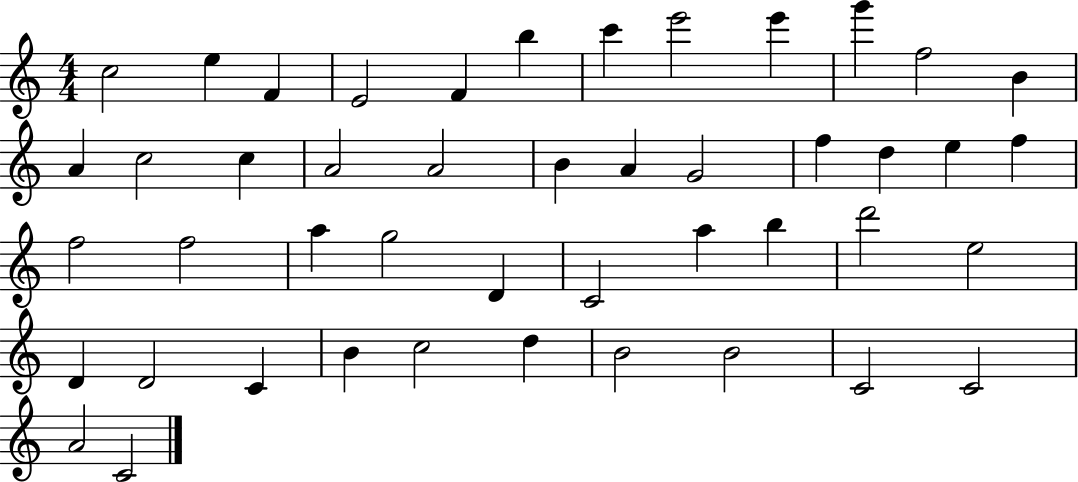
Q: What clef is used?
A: treble